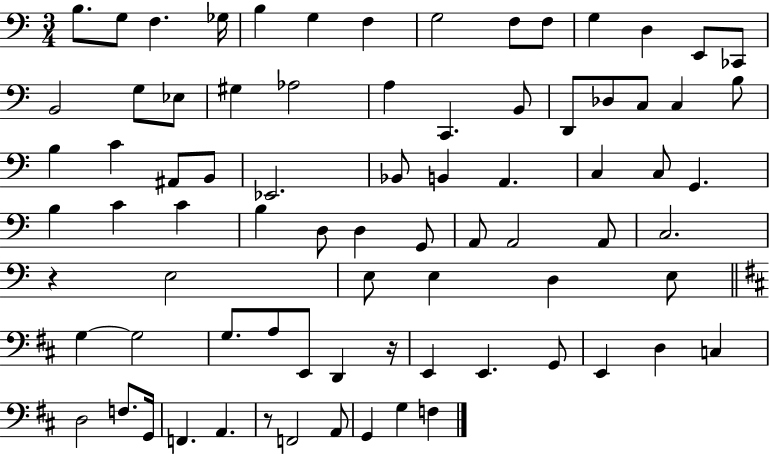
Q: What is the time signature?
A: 3/4